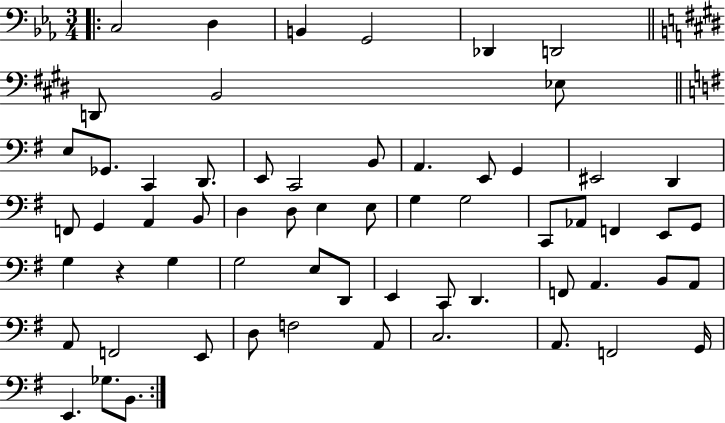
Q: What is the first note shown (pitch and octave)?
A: C3